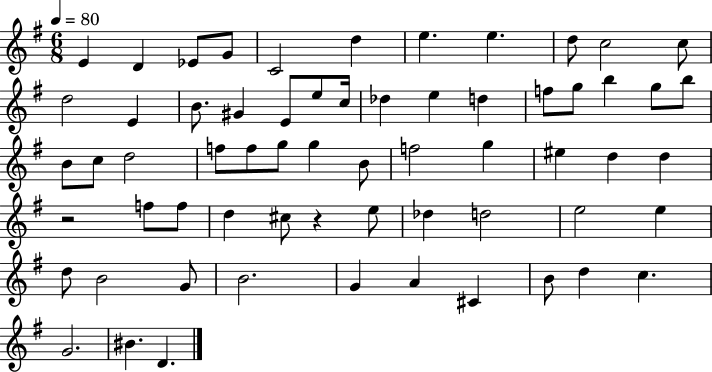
X:1
T:
M:6/8
L:1/8
Q:1/4=80
K:G
E2 D2 _E G | C4 d2 | e3 e3 | d c4 c |
d4 E2 | B3/2 ^G2 E e c/2 | _d2 e2 =d2 | =f g b2 g b |
B c d4 | =f =f g g2 B | =f4 g2 | ^e2 d2 d2 |
z4 =f =f | d2 ^c z2 e | _d2 =d4 | e4 e2 |
d B4 G | B6 | G2 A2 ^C2 | B d2 c3 |
G6 | ^B3 D3 |]